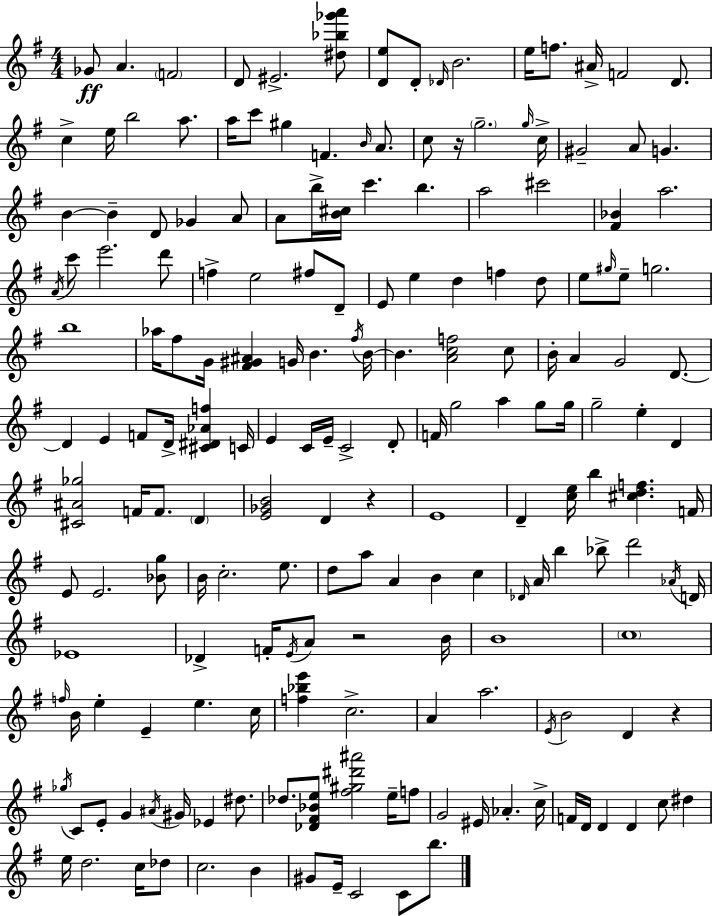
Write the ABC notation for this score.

X:1
T:
M:4/4
L:1/8
K:Em
!ff!_G A3 =F4 | D !accent!^E6 [^d_b_g'a'] | [De] .D {_D/2} B6 | e/2 =f3/2 !accent!^A/2 =F4 D3/2 |
!accent!c2 e/2 b4 a3/2 | a/2 c' ^g2 =F3 {B/2} A3/2 | c z/2 !tenuto!g6 {g/2} !accent!c/2 | !tenuto!^G4 A =G3 |
B2- !tenuto!B2 D _G2 A | A !accent!b/2 [B^c]/2 =c'3 b3 | a4 ^c'4 | [F_B]2 a6 |
{/A/2} c' e'6 d' | !accent!=f2 e4 ^f !tenuto!D | E e2 d2 =f2 d | e {^g/2} !tenuto!e =g6 |
b8 | _a/2 f G/2 [F^G^A]2 =G/2 B3 {/f/2} B/2- | B3 [Ac=f]4 c | .B/2 A2 G4 D3/2- |
D2 E2 =F !accent!D/2 [^C^D_A=f]2 =C/2 | E2 C/2 !tenuto!E/2 !accent!C4 .D | =F/2 g4 a2 g g/2 | !tenuto!g4 .e2 D2 |
[^C^A_g]4 =F/2 =F3/2 D2 | [E_GB]4 D2 z2 | E8 | !tenuto!D2 [ce]/2 b2 [^cd=f]3 =F/2 |
E E6 [_Bg] | B/2 .c6 e3/2 | d a A2 B2 c2 | {_D/2} A/2 b2 !accent!_b =d'4 {/_A/2} =D/2 |
_E8 | !accent!_D2 .=F/2 {/E/2} A z4 B/2 | B8 | c8 |
{=f/2} B/2 .e2 !tenuto!E2 e3 c/2 | [=f_be']2 !accent!c6 | A2 a6 | {/E/2} B4 D2 z2 |
{/_g/2} C .E =G2 {/^A/2} ^G/2 _E2 ^d3/2 | _d3/2 [_DF_Be] [f^g^d'^a']4 !tenuto!e/2 =f | G4 ^E/2 ._A3 !accent!c/2 | =F/2 D/2 D2 D2 c ^d2 |
e/2 d6 c/2 _d | c6 B2 | ^G !tenuto!E/2 C4 C b3/2 |]